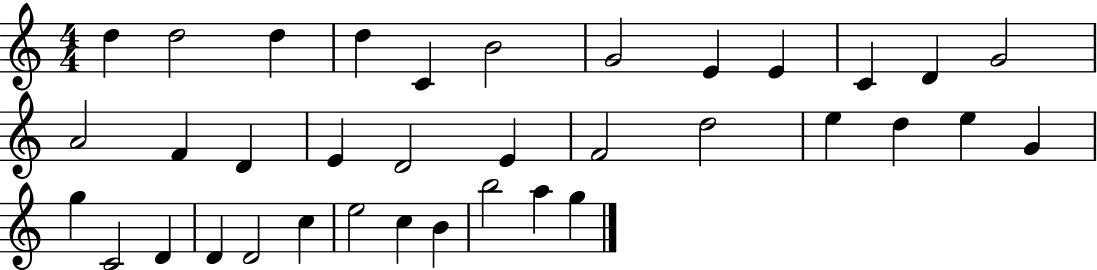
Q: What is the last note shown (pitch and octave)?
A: G5